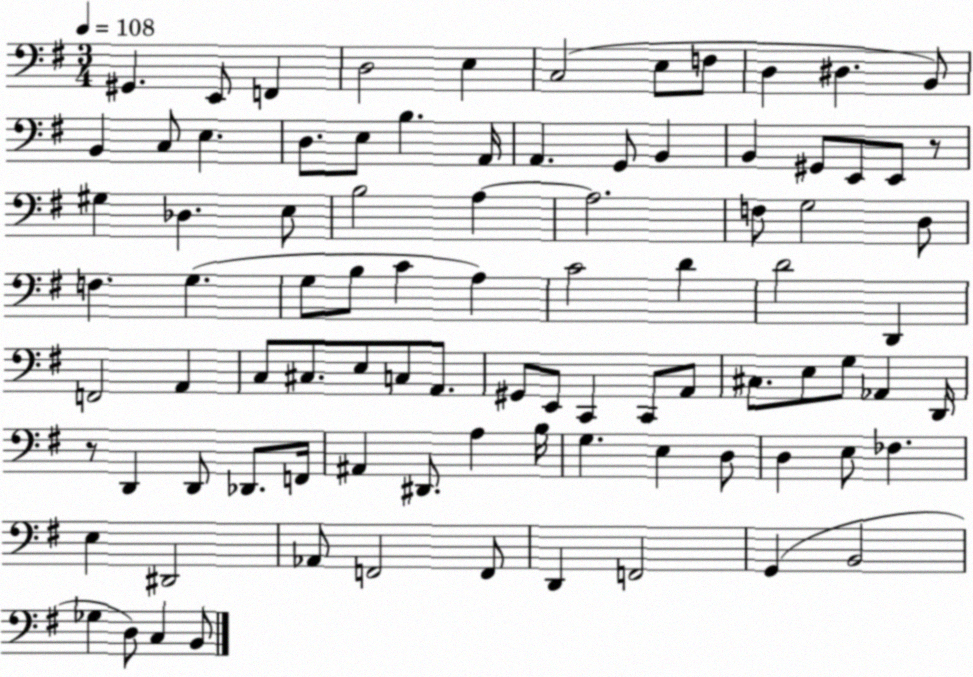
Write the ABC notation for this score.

X:1
T:
M:3/4
L:1/8
Q:1/4=108
K:G clef=bass
^G,,3 E,, =F,,2 | D,4 E,2 | (C,4 E, =F, | D,2 ^D,3 B,,) |
B,,2 C, E,3 | D,3/2 E, B,3 A,,/2 | A,,3 G,, B,,2 | B,,2 ^G,, E,, E,, z |
^G,2 _D,3 E, | B,4 A,2- | A,6 | =F, G,4 D, |
=F,3 (G,3 | G, B, C2 A,2) | C4 D2 | D4 D,,2 |
=F,,4 A,,2 | C, ^C,3/2 E, =C, A,,3/2 | ^G,, E,, C,,2 C,, A,, | ^C,3/2 E, G, _A,,2 D,,/2 |
z D,,2 D,, _D,,3/2 =F,,/2 | ^A,,2 ^D,,3/2 =A,2 B,/2 | G,3 E,2 D, | D,2 E, _F,3 |
E,2 ^D,,4 | _A,, =F,,4 =F,, | D,,2 =F,,4 | (G,,2 B,,4 |
_G,2 D,) C,2 B,, |]